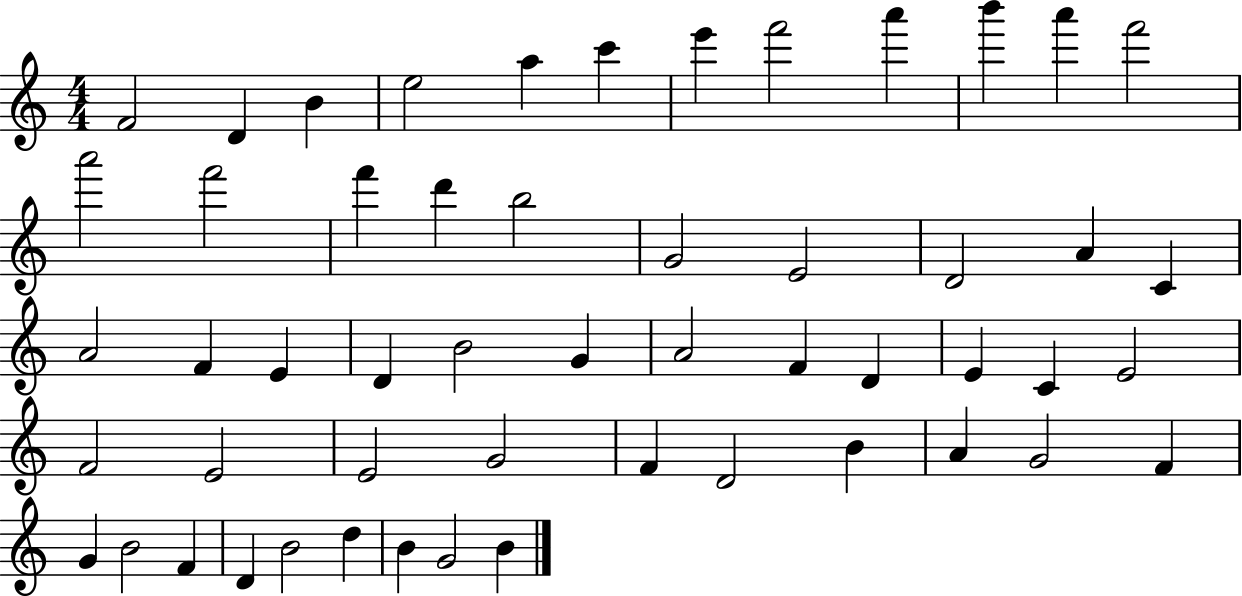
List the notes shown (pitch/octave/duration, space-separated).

F4/h D4/q B4/q E5/h A5/q C6/q E6/q F6/h A6/q B6/q A6/q F6/h A6/h F6/h F6/q D6/q B5/h G4/h E4/h D4/h A4/q C4/q A4/h F4/q E4/q D4/q B4/h G4/q A4/h F4/q D4/q E4/q C4/q E4/h F4/h E4/h E4/h G4/h F4/q D4/h B4/q A4/q G4/h F4/q G4/q B4/h F4/q D4/q B4/h D5/q B4/q G4/h B4/q